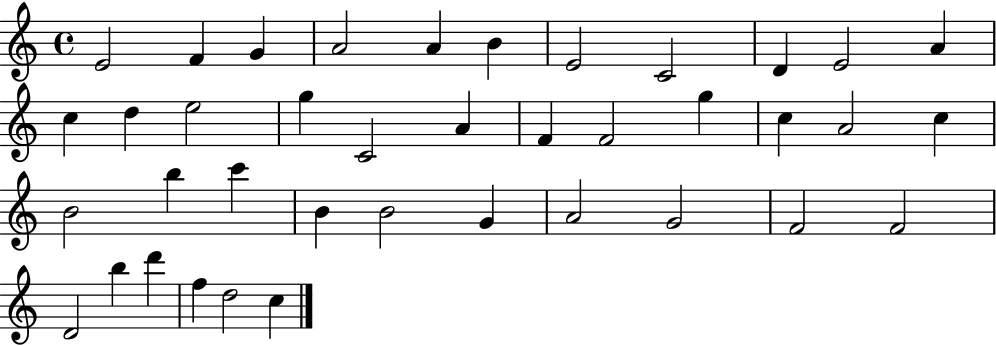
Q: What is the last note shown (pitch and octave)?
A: C5